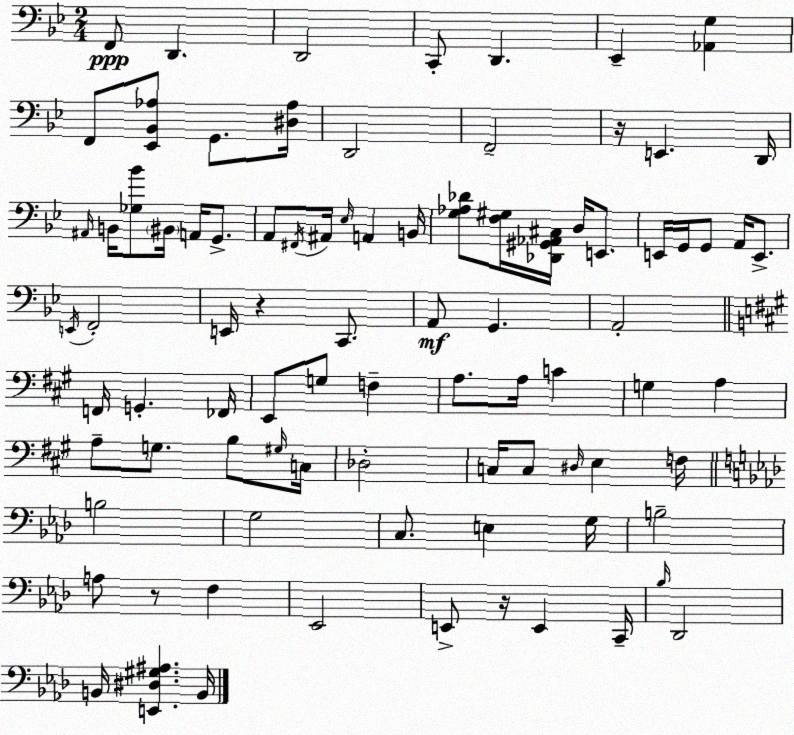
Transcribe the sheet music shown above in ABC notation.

X:1
T:
M:2/4
L:1/8
K:Bb clef=bass
!ppp!F,, D,,3 | D,,4 | .C,, D,,3 | !tenuto!E,,2 [_A,,G,]2 |
F,, [E,,B,,_A,] G,,3/2 [^D,_A,]/2 | D,,4 | !tenuto!F,,4 | z/2 =E,,3 D,,/2 |
{^A,,/2} =B,,/2 [_G,_B] ^B,,/2 =A,,/2 !accent!=G,,3/2 | A,, {/^F,,/2} ^A,,/2 {E,/2} =A,,2 =B,,/2 | [G,_A,_D] [F,^G,]/2 [_D,,^G,,_A,,^C,]/2 =D,/2 =E,,3/2 | =E,,/2 G,,/2 G,, A,,/2 !accent!=E,,3/2 |
{/=E,,/2} .F,,4 | =E,,/2 z2 C,,3/2 | !mf!A,, G,,3 | .A,,4 ||
K:A clef=bass
=F,,/2 .=G,,3 _F,,/2 | E,, =G, !tenuto!=F,2 | A,3/2 A,/2 =C2 | =G,2 A,2 |
!tenuto!A, =G,3/2 B, {^G,/2} =C,/2 | ._D,4 | =C,/2 =C, {^D,/2} E,2 =F,/2 ||
K:Ab clef=bass
=B,4 | G,4 | C,3/2 =E,2 G,/2 | !tenuto!=B,4 |
=A, z F,2 | E,,4 | !accent!=E,, z/2 =E,,2 !tenuto!C,,/2 | {B,/2} D,,4 |
=B,,/2 [=E,,^D,^G,^A,]3 =B,,/2 |]